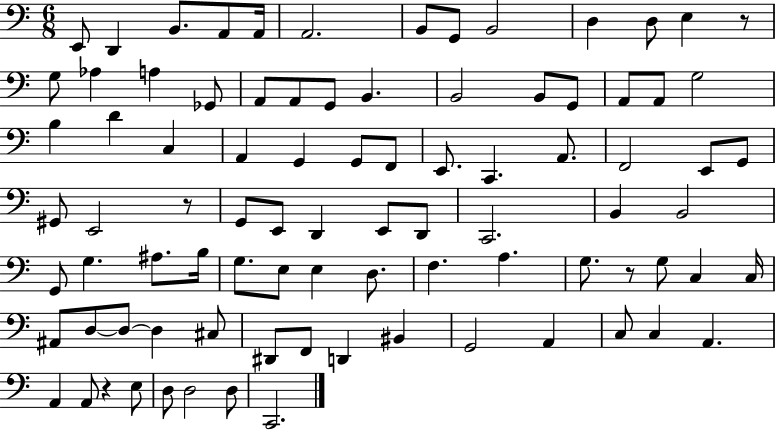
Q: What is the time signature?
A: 6/8